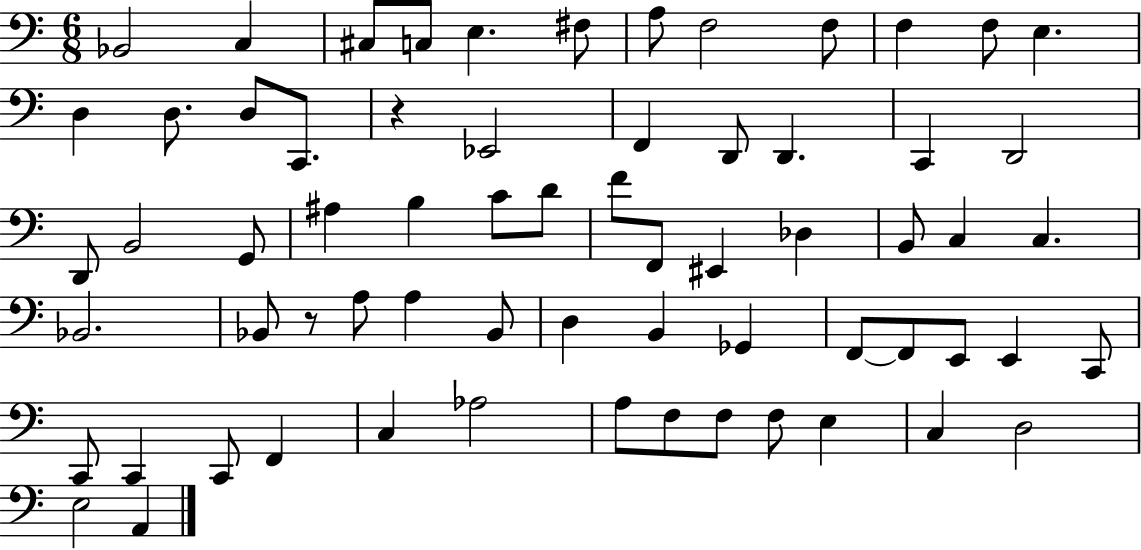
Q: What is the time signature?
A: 6/8